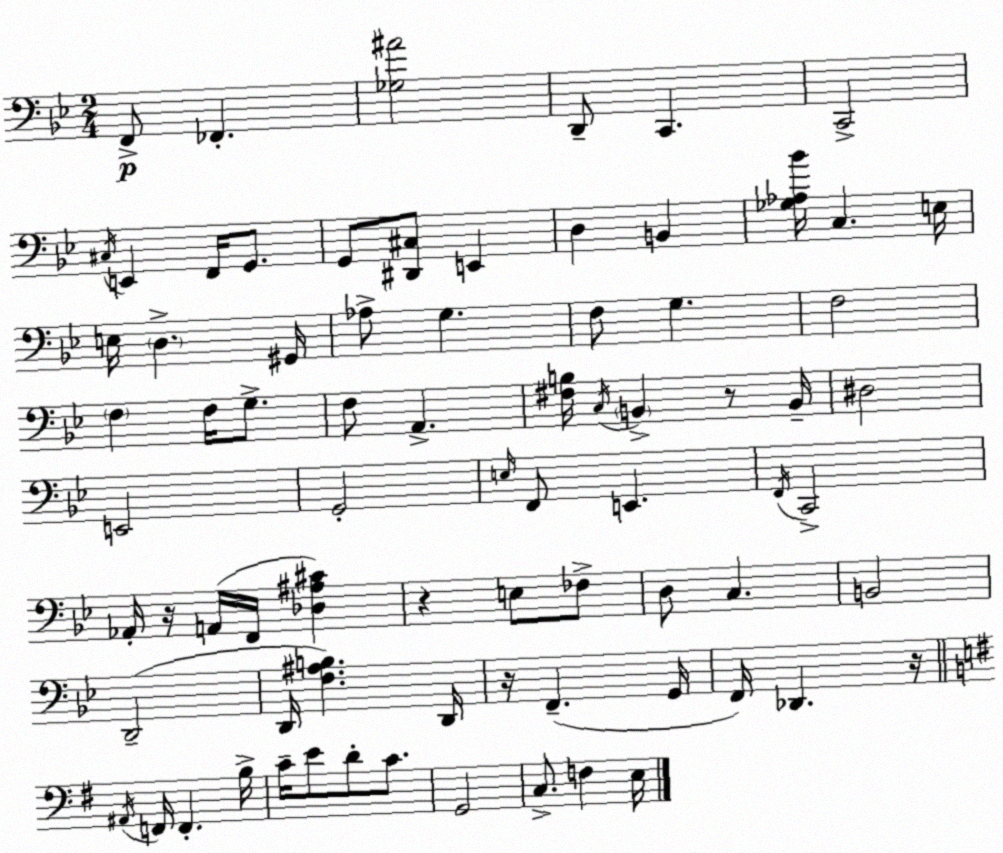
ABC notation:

X:1
T:
M:2/4
L:1/8
K:Bb clef=bass
!p!!accent!F,, ._F,,3 | [_G,^A]4 | !tenuto!D,, C,,3 | !accent!C,,4 |
{/^C,/2} =E,,2 F,,/2 G,,3/2 | G,, [^D,,^C,] =E,,2 | D,2 =B,,2 | [_G,_A,B]/2 C,3 =E,/2 |
=E,/2 !accent!D,3 ^G,,/2 | !accent!_A, G,3 | F, G,3 | F,4 |
F,2 F,/2 !accent!G,3/2 | F, !accent!A,,3 | [^F,=B,]/2 {/C,/2} !accent!=B,,2 z !tenuto!=B,,/2 | ^D,4 |
=E,,4 | .G,,4 | {=E,/2} F,, =E,,3 | {/F,,/2} !accent!C,,4 |
._A,,/2 z/2 (=A,,/2 F,,/2 [_D,^A,^C]2) | z2 =E, !accent!_F, | D, C,3 | =B,,4 |
(!tenuto!D,,4 | D,,/2 [F,^A,=B,]3) D,,/2 | z/2 (!tenuto!F,,3 G,,/2 | F,,/2) _D,,3 z/2 ||
K:G clef=bass
{/^A,,/2} =F,,/2 .=F,,3 !accent!B,/2 | !tenuto!C/2 E .D C3/2 | G,,4 | !accent!C,3/2 =F,2 E,/2 |]